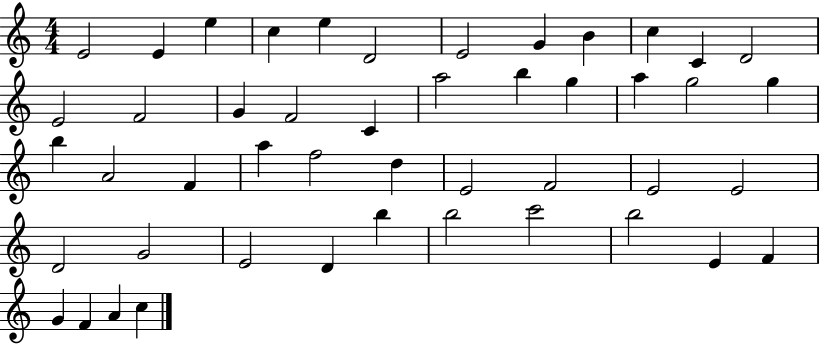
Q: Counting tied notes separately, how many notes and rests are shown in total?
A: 47